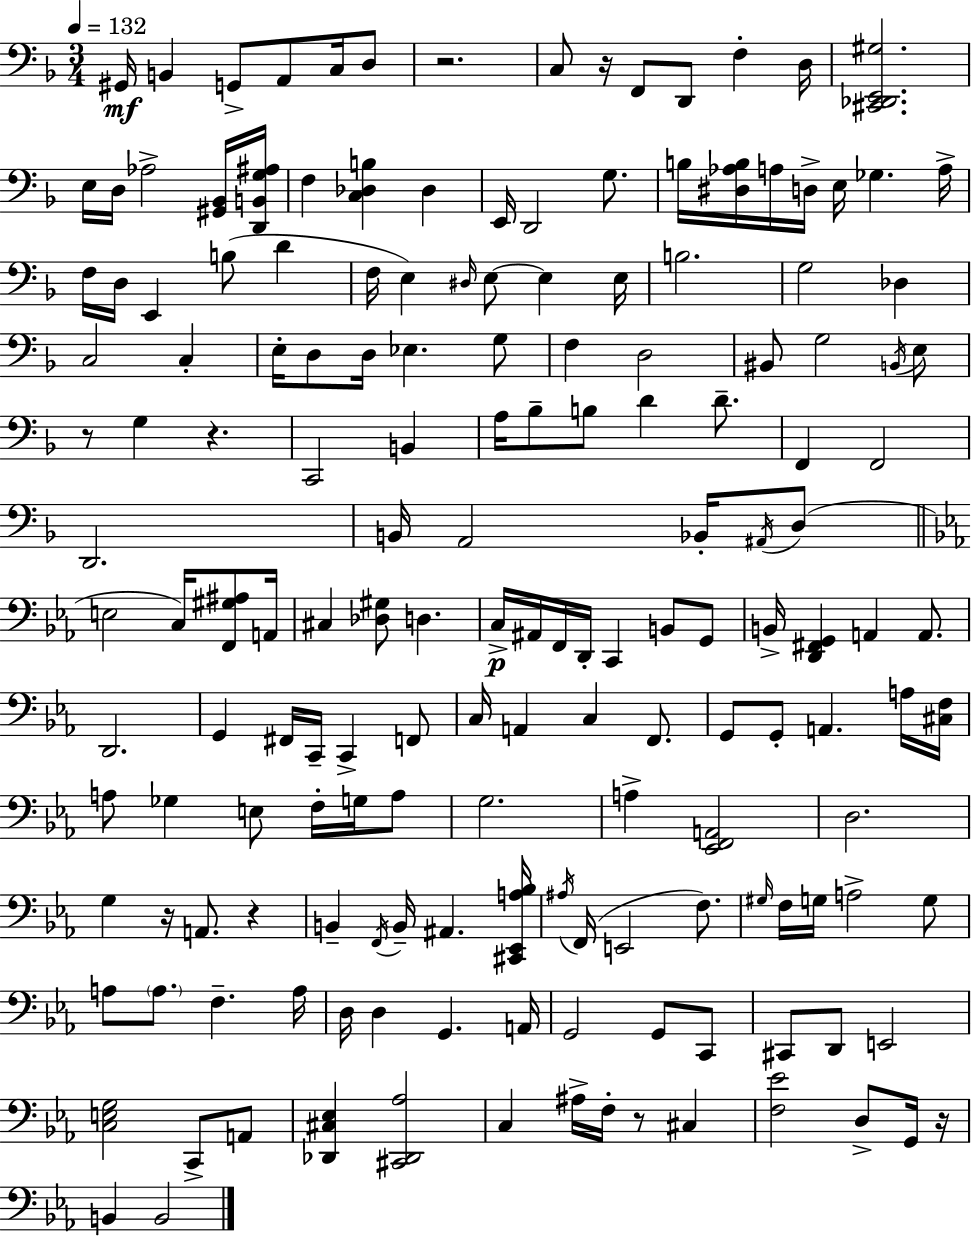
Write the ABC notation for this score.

X:1
T:
M:3/4
L:1/8
Q:1/4=132
K:F clef=bass
!mf!^G,,/2 =B,,2 !accent!=G,, A,, C,/2 D, | z6 | C, z/2 F,, D,, .F,2 D,/2 | [^C,,_D,,E,,^G,]6 |
E,/2 D,/2 !accent!_A,4 [^G,,B,,]/2 [D,,=B,,=G,^A,]/2 | F,2 [C,_D,=B,]2 _D,2 | E,,/2 D,,4 G,3/2 | =B,/2 [^D,_A,=B,]/2 =A,/2 !accent!=D,/2 E,/2 _G,3 !accent!=A,/2 |
F,/2 D,/2 E,,2 (=B, D2 | F,/2 E,2) {^D,/2} E,- E,2 E,/2 | =B,6 | G,4 _D,2 |
C,4 .C,2 | .E,/2 D, D,/2 _E,3 G, | F,2 D,4 | ^B,, G,4 {/=B,,/2} E, |
z G,2 z3 | C,,4 =B,,2 | A,/2 !tenuto!B, =B, D2 !tenuto!D3/2 | F,,2 F,,4 |
D,,6 | =B,,/2 A,,4 ._B,,/2 {/^A,,/2} (D, ||
K:Cm clef=bass
=E,4 C,/2) [F,,^G,^A,] =A,,/2 | ^C,2 [_D,^G,] =D,3 | !p!!accent!C,/2 ^A,,/2 F,,/2 .D,,/2 C,,2 =B,, G,, | !accent!=B,,/2 [D,,^F,,G,,]2 =A,,2 =A,,3/2 |
D,,6 | G,,2 ^F,,/2 !tenuto!C,,/2 !accent!C,,2 =F,, | C,/2 =A,,2 C,2 F,,3/2 | G,, .G,, =A,,3 =A,/2 [^C,F,]/2 |
=A, _G,2 =E, .F,/2 =G,/2 =A, | G,6 | !accent!=A,2 [E,,F,,=A,,]4 | D,6 |
G,2 z/2 =A,,3/2 z2 | !tenuto!=B,,2 {/F,,/2} !tenuto!=B,,/2 ^A,,3 [^C,,E,,=A,_B,]/2 | {/^A,/2} (F,,/2 =E,,4 F,3/2) | {^G,/2} F,/2 =G,/2 !accent!=A,4 =G, |
=A, =A,3/2 !tenuto!F,3 =A,/2 | D,/2 D,2 G,,3 =A,,/2 | G,,4 G,, C,, | ^C,, D,, =E,,4 |
[C,=E,G,]4 !accent!C,, =A,, | [_D,,^C,E,]2 [^C,,_D,,A,]4 | C,2 !accent!^A,/2 .F,/2 z ^C,2 | [F,E]4 !accent!D, G,,/2 z/2 |
=B,,2 =B,,4 |]